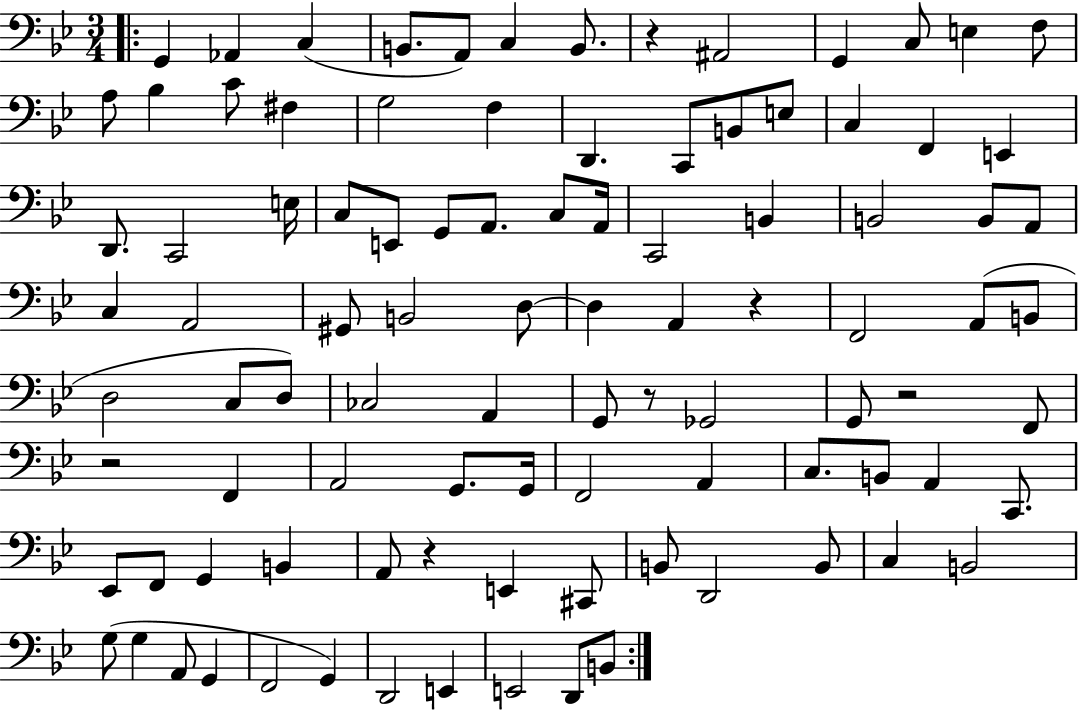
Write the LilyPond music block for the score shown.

{
  \clef bass
  \numericTimeSignature
  \time 3/4
  \key bes \major
  \repeat volta 2 { \bar ".|:" g,4 aes,4 c4( | b,8. a,8) c4 b,8. | r4 ais,2 | g,4 c8 e4 f8 | \break a8 bes4 c'8 fis4 | g2 f4 | d,4. c,8 b,8 e8 | c4 f,4 e,4 | \break d,8. c,2 e16 | c8 e,8 g,8 a,8. c8 a,16 | c,2 b,4 | b,2 b,8 a,8 | \break c4 a,2 | gis,8 b,2 d8~ | d4 a,4 r4 | f,2 a,8( b,8 | \break d2 c8 d8) | ces2 a,4 | g,8 r8 ges,2 | g,8 r2 f,8 | \break r2 f,4 | a,2 g,8. g,16 | f,2 a,4 | c8. b,8 a,4 c,8. | \break ees,8 f,8 g,4 b,4 | a,8 r4 e,4 cis,8 | b,8 d,2 b,8 | c4 b,2 | \break g8( g4 a,8 g,4 | f,2 g,4) | d,2 e,4 | e,2 d,8 b,8 | \break }
}